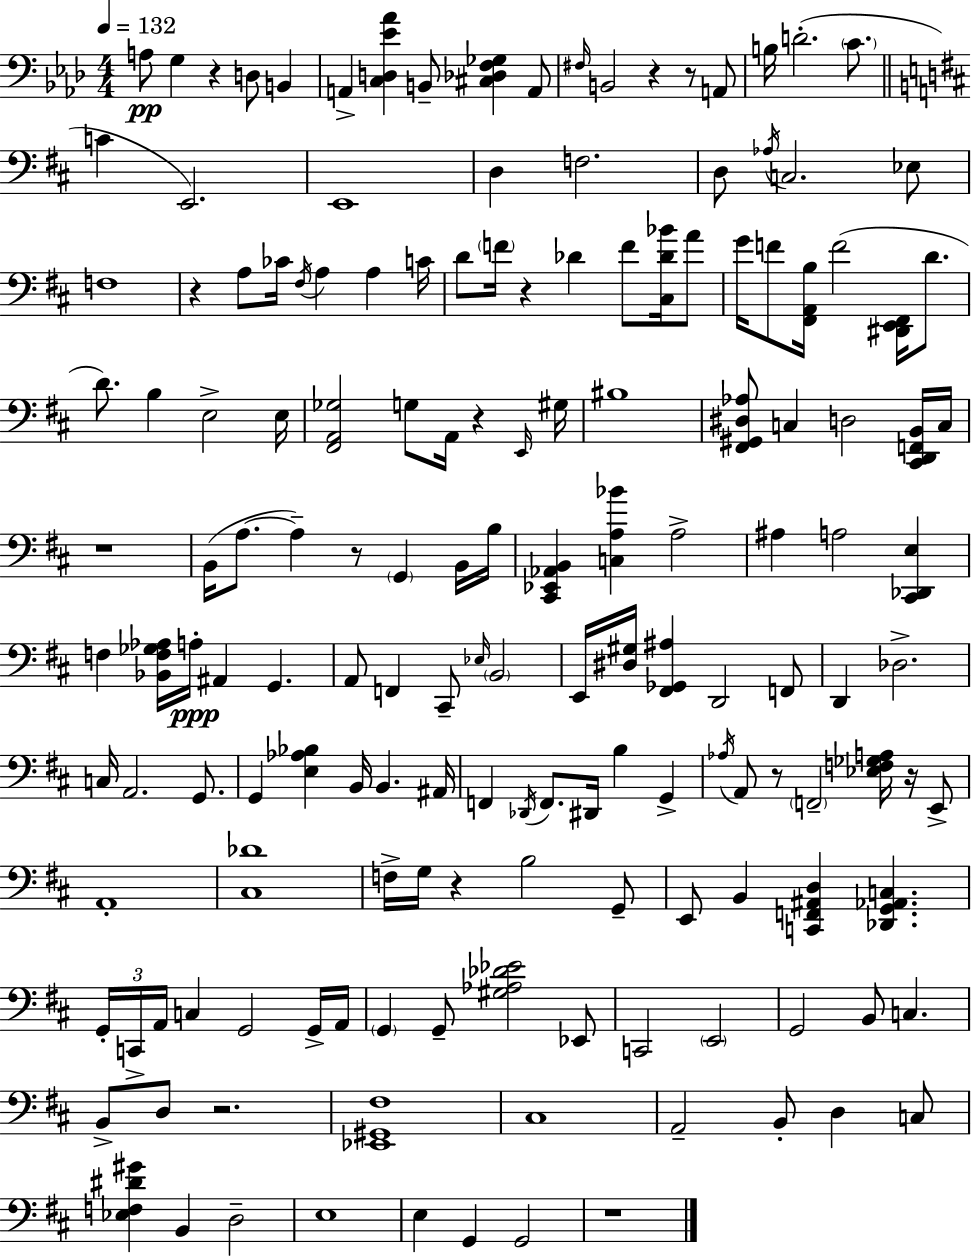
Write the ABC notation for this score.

X:1
T:
M:4/4
L:1/8
Q:1/4=132
K:Ab clef=bass
!pp!=A, G,2 z2 =D, =B,,2 | !accent!=A,,2 [C,=D,E_A]2 !tenuto!=B,, [^C,_D,F,_G,]2 =A,, | {^F,/2} =B,,4 z2 z =A,, | =B,/2 (.=D6 C3/2 ||
K:D clef=bass
=C2 E,,6) | E,,8 | D,2 =F,6 | D, {/_A,/2} =C,6 _E, |
=F,8 | z2 A, _C/2 {/F,/2} A,2 A,2 =C/2 | D =F/2 z2 _D2 =F [C,_D_B]/2 A | G/2 =F [^F,,A,,B,]/2 (=F4 [^D,,E,,^F,,]/2 =D3/2 |
D3/2) B,2 !accent!E,4 E,/2 | [F,,A,,_G,]4 =G, A,,/2 z2 {E,,/2} ^G,/2 | ^B,8 | [F,,^G,,^D,_A,] =C,2 =D,4 [^C,,=D,,=F,,B,,]/2 =C,/2 |
z8 | (B,,/2 A,3/2- !tenuto!A,2) z G,,2 B,,/2 B,/2 | [C,,_E,,_A,,B,,]2 [=C,=A,_B]2 !accent!=A,4 | ^A,2 =A,4 [C,,_D,,E,]2 |
=F,2 [_B,,=F,_G,_A,]/2 !ppp!.=A,/2 ^A,,2 =G,,3 | A,, =F,,2 !tenuto!C,, {_E,/2} B,,4 | E,,/2 [^D,^G,]/2 [F,,_G,,^A,]2 =D,,4 =F,, | D,,2 !accent!_D,6 |
=C,/2 A,,6 G,,3/2 | G,,2 [E,_A,_B,]2 =B,,/2 =B,,3 ^A,,/2 | =F,,2 {/_D,,/2} =F,,3/2 ^D,,/2 B,2 !accent!G,,2 | {/_A,/2} =A,, z !tenuto!=F,,4 [_E,=F,_G,=A,]/2 z/2 !accent!=E,, |
.A,,8 | [C,_D]8 | !accent!=F,/2 G,/2 z2 B,4 !tenuto!G,, | E,, B,,2 [=C,,=F,,^A,,D,]2 [_D,,G,,_A,,=C,]3 |
(3.G,,/2 !accent!=C,,/2 A,,/2 =C,2 G,,4 !accent!G,,/2 A,,/2 | G,,2 !tenuto!G,, [^G,_A,_D_E]4 _E,, | =C,,4 E,,4 | G,,4 B,, =C,3 |
!accent!B,, D, z6 | [_E,,^G,,F,]8 | C,8 | !tenuto!A,,4 .B,, D,2 =C, |
[_E,=F,^D^G]2 B,,2 !tenuto!=D,4 | E,8 | E,2 G,,2 G,,4 | z8 |]